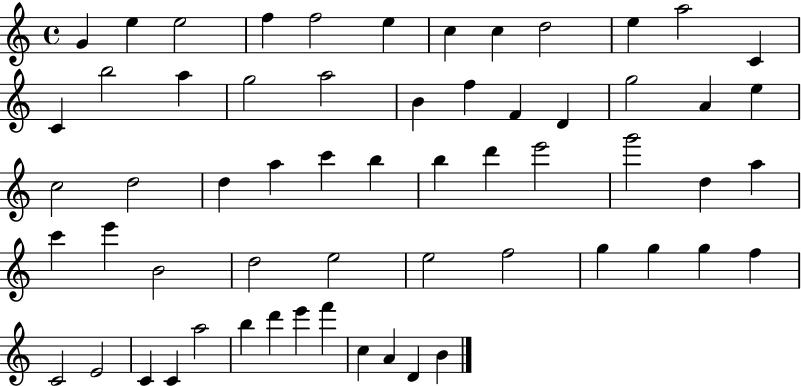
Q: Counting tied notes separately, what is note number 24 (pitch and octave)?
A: E5